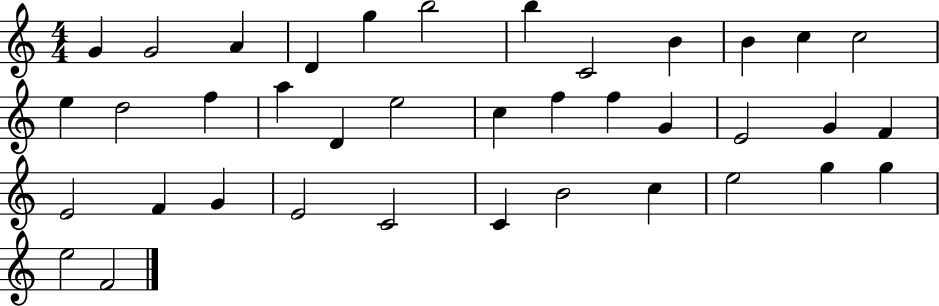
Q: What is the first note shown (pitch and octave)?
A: G4